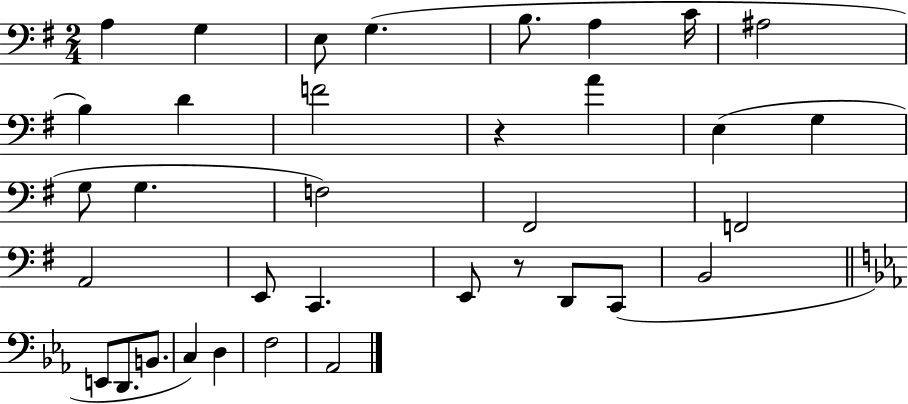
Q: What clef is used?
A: bass